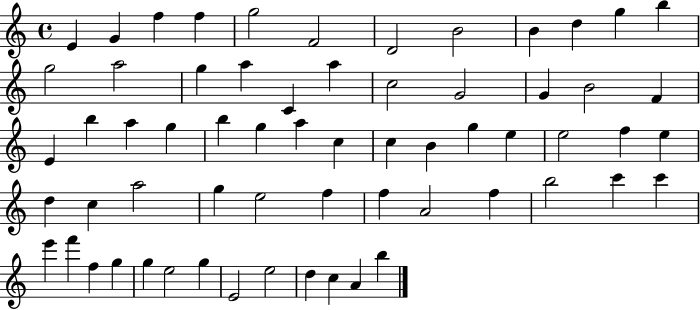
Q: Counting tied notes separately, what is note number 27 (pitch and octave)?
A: G5